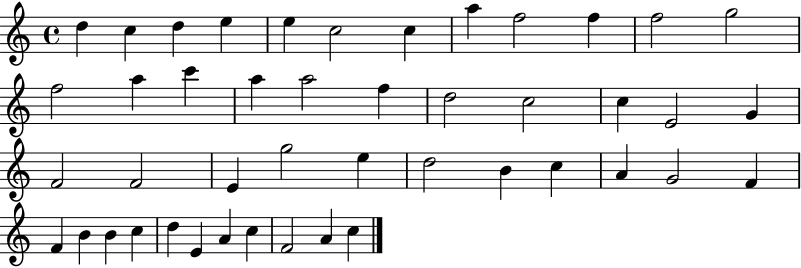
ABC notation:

X:1
T:
M:C
L:1/8
K:C
d2 c2 d2 e2 | e2 c4 c2 | a2 f4 f2 | f4 g4 |
f4 a2 c'2 | a2 a4 f2 | d4 c4 | c2 E4 G2 |
F4 F4 | E2 g4 e2 | d4 B2 c2 | A2 G4 F2 |
F2 B2 B2 c2 | d2 E2 A2 c2 | F4 A2 c2 |]